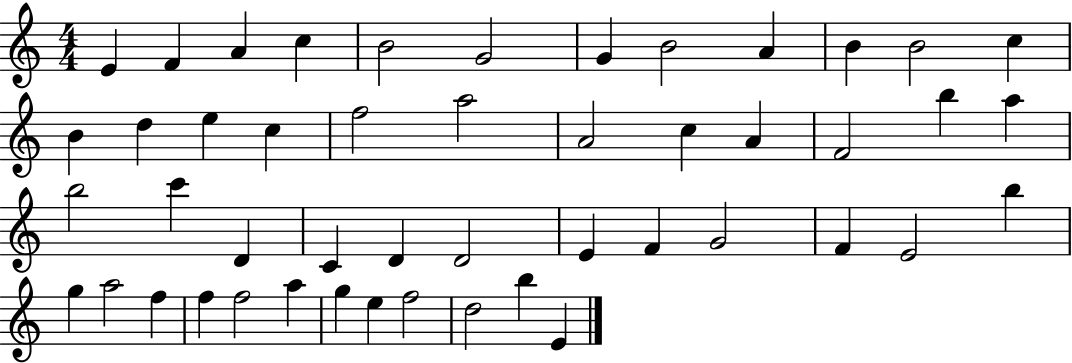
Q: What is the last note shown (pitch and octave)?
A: E4